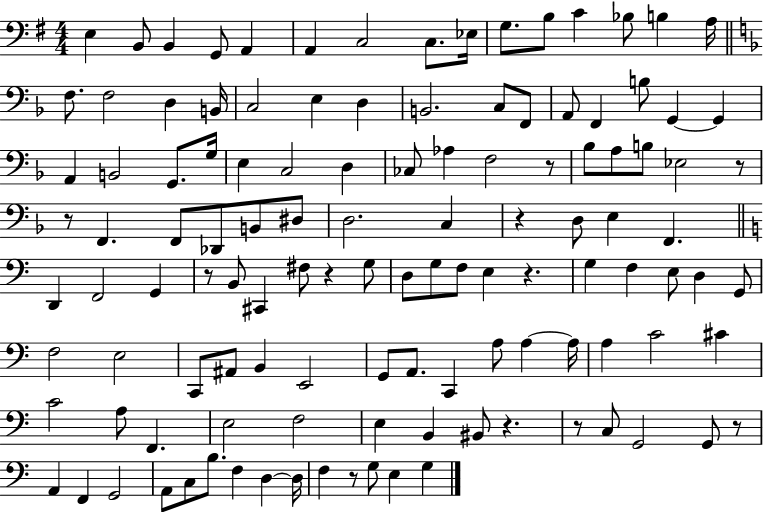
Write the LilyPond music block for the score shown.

{
  \clef bass
  \numericTimeSignature
  \time 4/4
  \key g \major
  e4 b,8 b,4 g,8 a,4 | a,4 c2 c8. ees16 | g8. b8 c'4 bes8 b4 a16 | \bar "||" \break \key f \major f8. f2 d4 b,16 | c2 e4 d4 | b,2. c8 f,8 | a,8 f,4 b8 g,4~ g,4 | \break a,4 b,2 g,8. g16 | e4 c2 d4 | ces8 aes4 f2 r8 | bes8 a8 b8 ees2 r8 | \break r8 f,4. f,8 des,8 b,8 dis8 | d2. c4 | r4 d8 e4 f,4. | \bar "||" \break \key c \major d,4 f,2 g,4 | r8 b,8 cis,4 fis8 r4 g8 | d8 g8 f8 e4 r4. | g4 f4 e8 d4 g,8 | \break f2 e2 | c,8 ais,8 b,4 e,2 | g,8 a,8. c,4 a8 a4~ a16 | a4 c'2 cis'4 | \break c'2 a8 f,4. | e2 f2 | e4 b,4 bis,8 r4. | r8 c8 g,2 g,8 r8 | \break a,4 f,4 g,2 | a,8 c8 b8. f4 d4~ d16 | f4 r8 g8 e4 g4 | \bar "|."
}